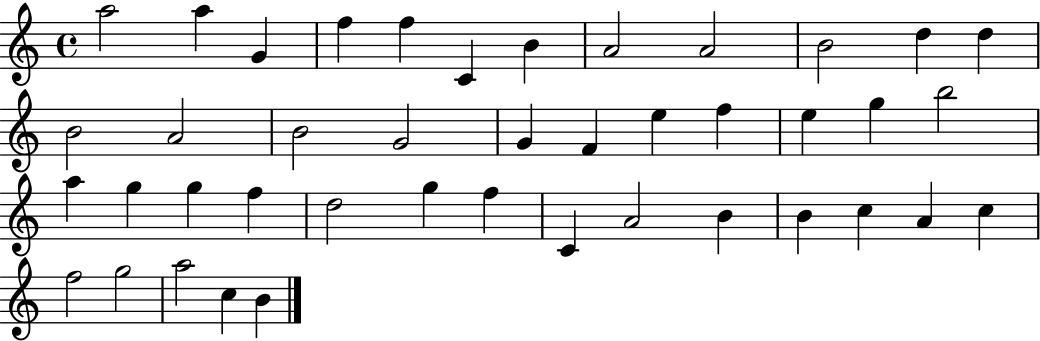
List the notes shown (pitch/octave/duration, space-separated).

A5/h A5/q G4/q F5/q F5/q C4/q B4/q A4/h A4/h B4/h D5/q D5/q B4/h A4/h B4/h G4/h G4/q F4/q E5/q F5/q E5/q G5/q B5/h A5/q G5/q G5/q F5/q D5/h G5/q F5/q C4/q A4/h B4/q B4/q C5/q A4/q C5/q F5/h G5/h A5/h C5/q B4/q